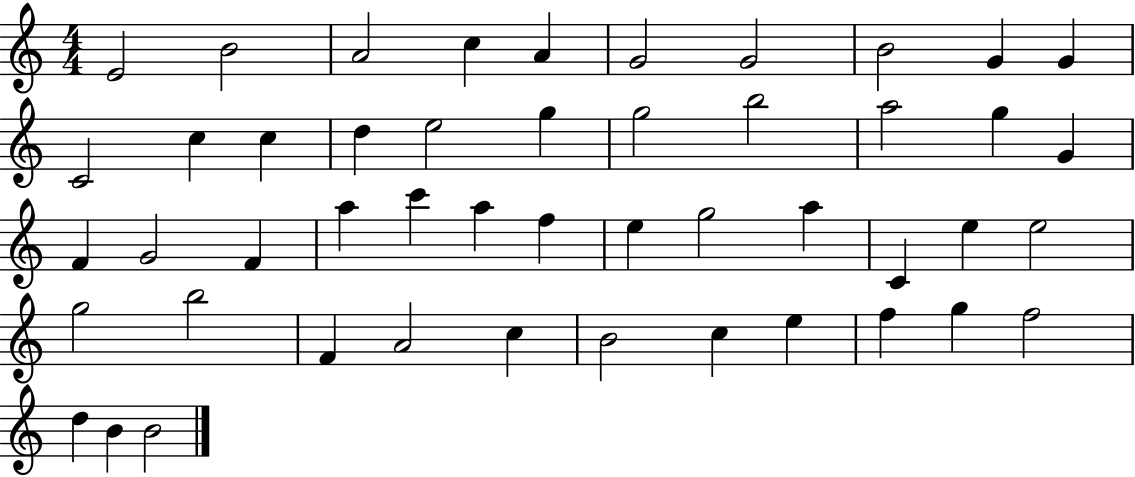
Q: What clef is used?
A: treble